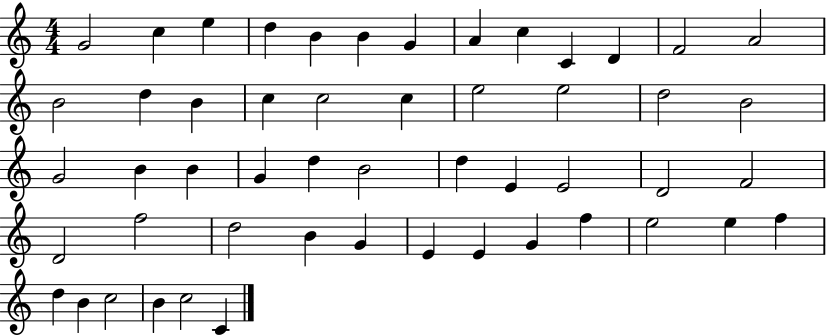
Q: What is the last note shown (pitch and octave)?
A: C4